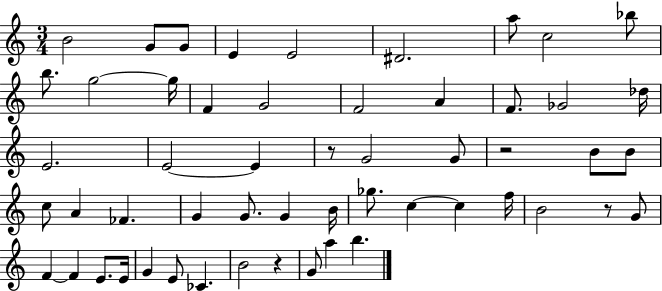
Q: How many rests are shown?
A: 4